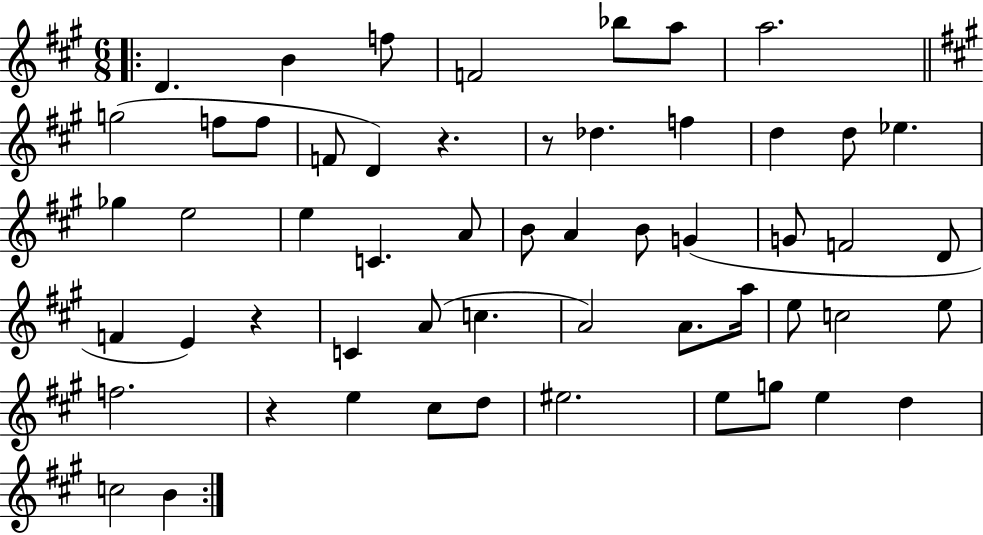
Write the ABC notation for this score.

X:1
T:
M:6/8
L:1/8
K:A
|: D3 B2 =f | =F4 _b a | a6 ||
K:A
(=g4 =f =f | =F D2) z3 | z _d3 =f2 | d2 d _e3 |
_g2 e4 | e2 =C3 A | B A2 B (=G2 | =G =F4 D |
=F2 E2) z2 | =C2 (A =c3 | A4) A3/2 a/2 | e =c4 e |
=f6 | z2 e2 c d | ^e6 | e =g e2 d2 |
=c4 B2 :|